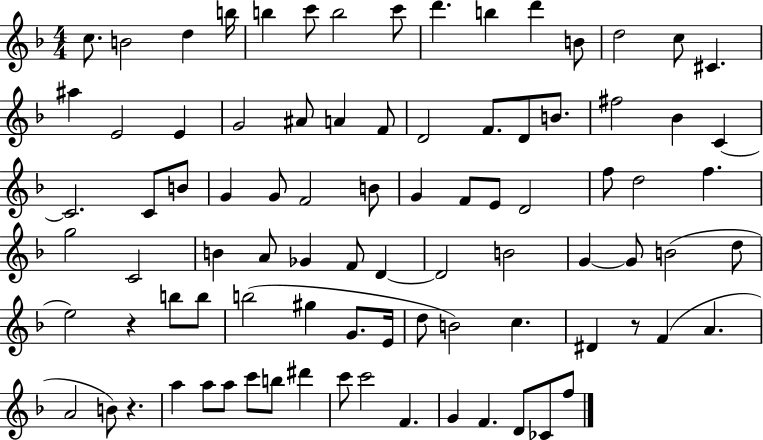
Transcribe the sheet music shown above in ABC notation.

X:1
T:
M:4/4
L:1/8
K:F
c3/2 =B4 d2 =b/2 | =b2 c' =b4 c' | d'3 =b2 d'2 =B | d4 c ^C3 |
^a2 E4 E2 | G4 ^A =A2 F | D4 F3/2 D =B3/2 | ^f4 B2 C2- |
C6 C =B | G2 G F4 =B | G2 F E D4 | f d4 f3 |
g4 C4 | =B2 A _G2 F D2- | D4 =B4 | G2- G (=B4 d |
e4) z2 =b =b | (=b4 ^g2 =G3/2 E/2 | d =B4) c3 | ^D2 z (F2 A3 |
A4 =B) z3 | a2 a a c' =b ^d'2 | c' c'4 F3 | G2 F3 D _C f |]